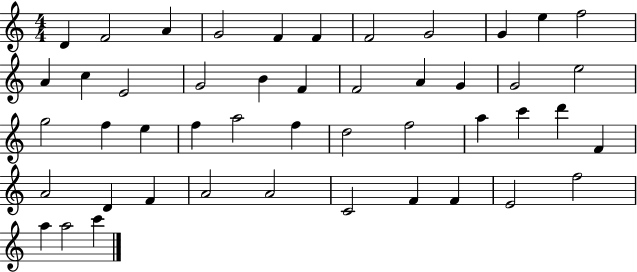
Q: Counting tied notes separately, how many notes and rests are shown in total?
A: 47